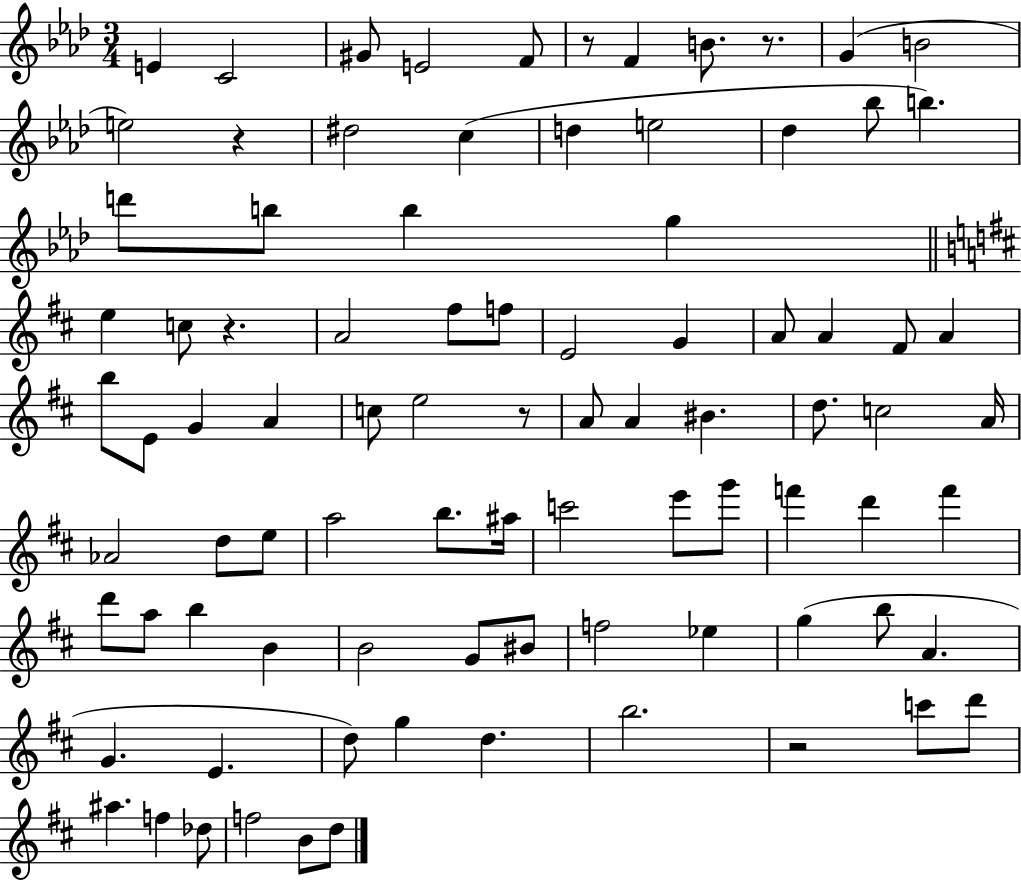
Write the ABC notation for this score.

X:1
T:
M:3/4
L:1/8
K:Ab
=E2 C4 | ^G =E4 F | z F2 =B3/2 z3/2 | (G2 =B4 |
=e4) z2 | ^d4 (c2 | =d2 =e4 | d2 b =b3) |
=d' =b =b2 g2 ||
K:D
e2 =c z3 | A4 f =f | E4 G2 | A A2 F A2 |
b E G2 A2 | =c e4 z | A A2 ^B3 | d3/2 =c4 A/2 |
_A4 d e | a4 b3/2 ^a/2 | =c'4 e' g' | =f'2 d'2 =f'2 |
d' a b2 B2 | B4 G ^B | =f4 _e2 | (g2 b A3 |
G3 E3 | d) g2 d3 | b6 | z4 =c' d' |
^a3 =f2 _d | =f4 B d |]